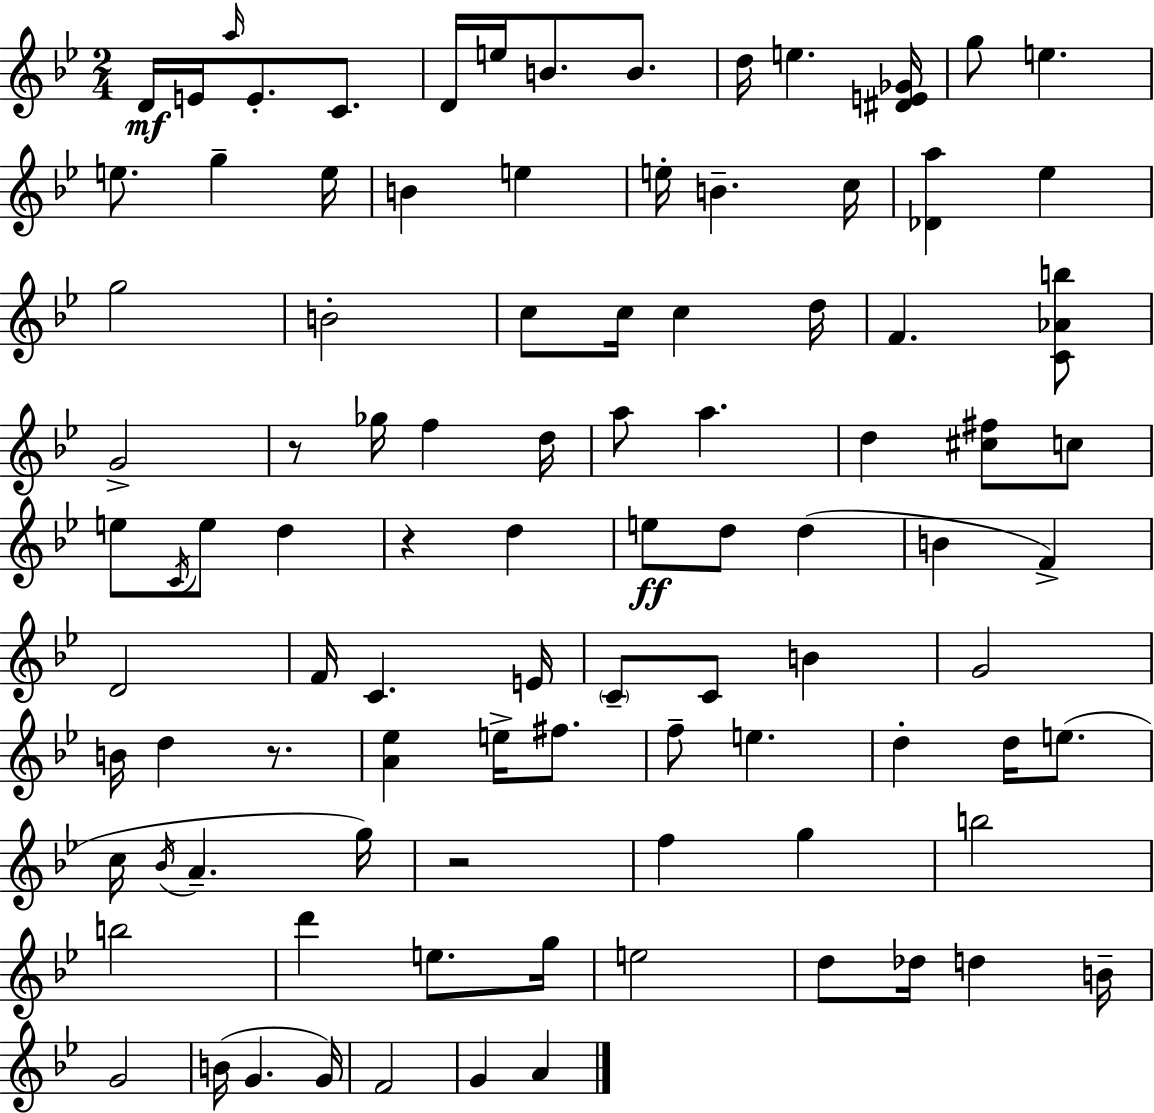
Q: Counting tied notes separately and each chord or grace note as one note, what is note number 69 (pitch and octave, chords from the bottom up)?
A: E5